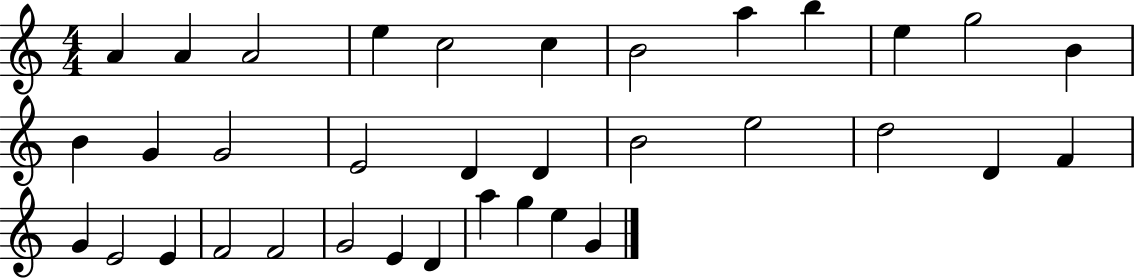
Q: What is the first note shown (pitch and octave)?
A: A4